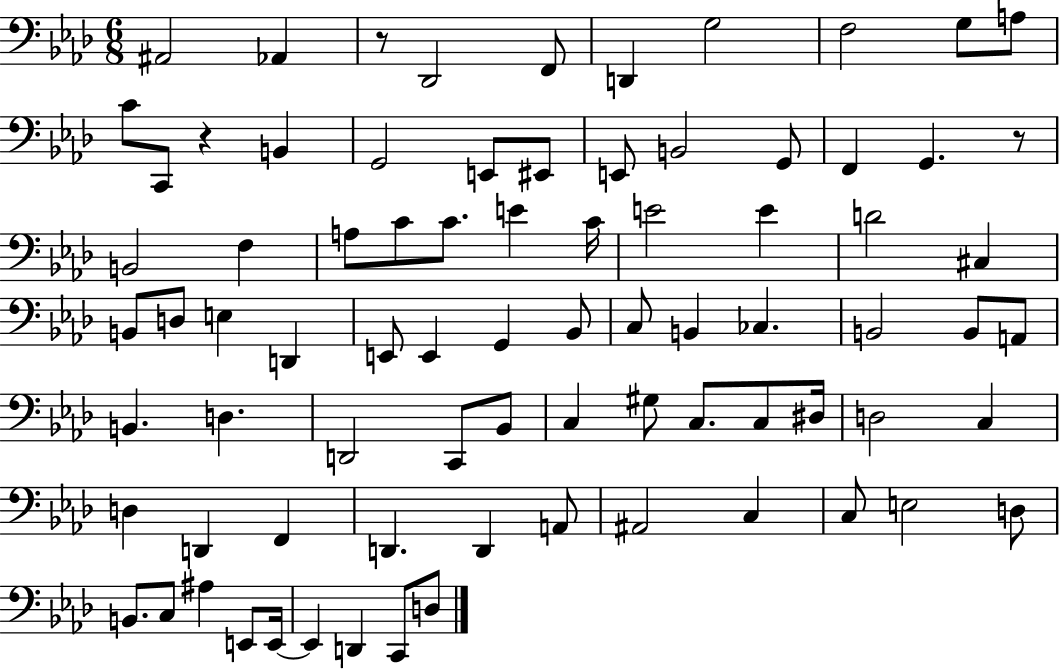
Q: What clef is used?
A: bass